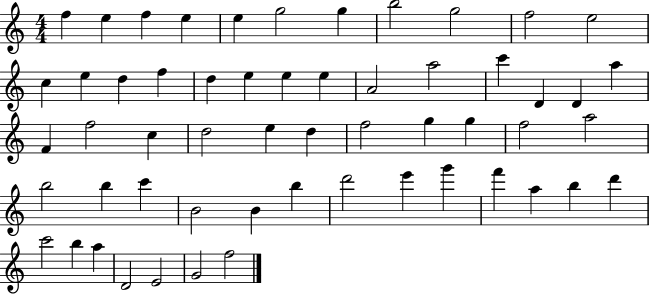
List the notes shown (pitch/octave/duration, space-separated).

F5/q E5/q F5/q E5/q E5/q G5/h G5/q B5/h G5/h F5/h E5/h C5/q E5/q D5/q F5/q D5/q E5/q E5/q E5/q A4/h A5/h C6/q D4/q D4/q A5/q F4/q F5/h C5/q D5/h E5/q D5/q F5/h G5/q G5/q F5/h A5/h B5/h B5/q C6/q B4/h B4/q B5/q D6/h E6/q G6/q F6/q A5/q B5/q D6/q C6/h B5/q A5/q D4/h E4/h G4/h F5/h